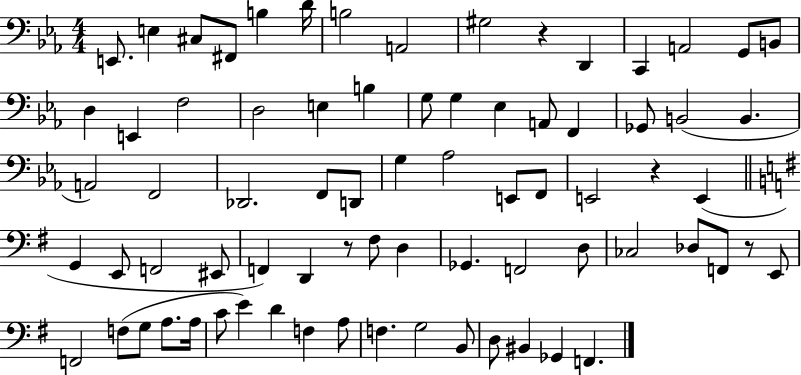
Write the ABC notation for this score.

X:1
T:
M:4/4
L:1/8
K:Eb clef=bass
=E,,3/2 =E,2 ^C, ^F,, =B,2 D/2 | =B,4 =A,,4 | ^G,4 z2 D,,2 | C,,2 =A,,4 G,, =B,, |
D,2 =E,,2 F,4 | D,4 =E,2 =B,2 | G, G,2 E,2 =A,, F,,2 | _G,, (=B,,4 =B,,3 |
=A,,4) F,,4 | _D,,6 F,, =D,, | G,2 A,4 =E,, F,, | =E,,4 z2 (=E,,2 ||
K:G clef=bass
G,,2 E,, =F,,4 ^E,, | =F,,2) D,,2 z ^F, D,2 | _G,,3 =F,,4 D, | _C,4 _D, =F,, z E,, |
=F,,4 (=F, G, A,3/2 A,/2 | C E2) D2 =F,2 A, | =F,3 G,4 B,, | D, ^B,,2 _G,,2 =F,,3 |]